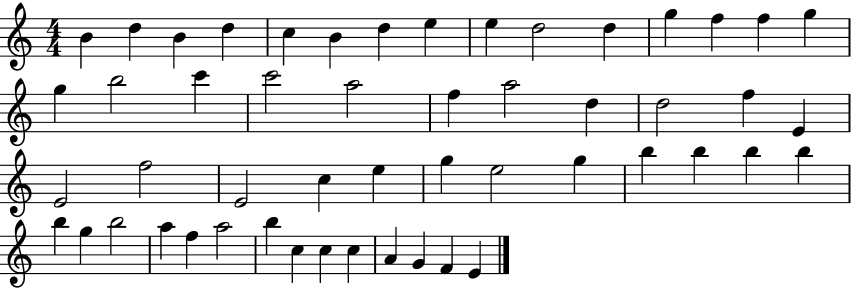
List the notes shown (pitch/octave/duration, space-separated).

B4/q D5/q B4/q D5/q C5/q B4/q D5/q E5/q E5/q D5/h D5/q G5/q F5/q F5/q G5/q G5/q B5/h C6/q C6/h A5/h F5/q A5/h D5/q D5/h F5/q E4/q E4/h F5/h E4/h C5/q E5/q G5/q E5/h G5/q B5/q B5/q B5/q B5/q B5/q G5/q B5/h A5/q F5/q A5/h B5/q C5/q C5/q C5/q A4/q G4/q F4/q E4/q